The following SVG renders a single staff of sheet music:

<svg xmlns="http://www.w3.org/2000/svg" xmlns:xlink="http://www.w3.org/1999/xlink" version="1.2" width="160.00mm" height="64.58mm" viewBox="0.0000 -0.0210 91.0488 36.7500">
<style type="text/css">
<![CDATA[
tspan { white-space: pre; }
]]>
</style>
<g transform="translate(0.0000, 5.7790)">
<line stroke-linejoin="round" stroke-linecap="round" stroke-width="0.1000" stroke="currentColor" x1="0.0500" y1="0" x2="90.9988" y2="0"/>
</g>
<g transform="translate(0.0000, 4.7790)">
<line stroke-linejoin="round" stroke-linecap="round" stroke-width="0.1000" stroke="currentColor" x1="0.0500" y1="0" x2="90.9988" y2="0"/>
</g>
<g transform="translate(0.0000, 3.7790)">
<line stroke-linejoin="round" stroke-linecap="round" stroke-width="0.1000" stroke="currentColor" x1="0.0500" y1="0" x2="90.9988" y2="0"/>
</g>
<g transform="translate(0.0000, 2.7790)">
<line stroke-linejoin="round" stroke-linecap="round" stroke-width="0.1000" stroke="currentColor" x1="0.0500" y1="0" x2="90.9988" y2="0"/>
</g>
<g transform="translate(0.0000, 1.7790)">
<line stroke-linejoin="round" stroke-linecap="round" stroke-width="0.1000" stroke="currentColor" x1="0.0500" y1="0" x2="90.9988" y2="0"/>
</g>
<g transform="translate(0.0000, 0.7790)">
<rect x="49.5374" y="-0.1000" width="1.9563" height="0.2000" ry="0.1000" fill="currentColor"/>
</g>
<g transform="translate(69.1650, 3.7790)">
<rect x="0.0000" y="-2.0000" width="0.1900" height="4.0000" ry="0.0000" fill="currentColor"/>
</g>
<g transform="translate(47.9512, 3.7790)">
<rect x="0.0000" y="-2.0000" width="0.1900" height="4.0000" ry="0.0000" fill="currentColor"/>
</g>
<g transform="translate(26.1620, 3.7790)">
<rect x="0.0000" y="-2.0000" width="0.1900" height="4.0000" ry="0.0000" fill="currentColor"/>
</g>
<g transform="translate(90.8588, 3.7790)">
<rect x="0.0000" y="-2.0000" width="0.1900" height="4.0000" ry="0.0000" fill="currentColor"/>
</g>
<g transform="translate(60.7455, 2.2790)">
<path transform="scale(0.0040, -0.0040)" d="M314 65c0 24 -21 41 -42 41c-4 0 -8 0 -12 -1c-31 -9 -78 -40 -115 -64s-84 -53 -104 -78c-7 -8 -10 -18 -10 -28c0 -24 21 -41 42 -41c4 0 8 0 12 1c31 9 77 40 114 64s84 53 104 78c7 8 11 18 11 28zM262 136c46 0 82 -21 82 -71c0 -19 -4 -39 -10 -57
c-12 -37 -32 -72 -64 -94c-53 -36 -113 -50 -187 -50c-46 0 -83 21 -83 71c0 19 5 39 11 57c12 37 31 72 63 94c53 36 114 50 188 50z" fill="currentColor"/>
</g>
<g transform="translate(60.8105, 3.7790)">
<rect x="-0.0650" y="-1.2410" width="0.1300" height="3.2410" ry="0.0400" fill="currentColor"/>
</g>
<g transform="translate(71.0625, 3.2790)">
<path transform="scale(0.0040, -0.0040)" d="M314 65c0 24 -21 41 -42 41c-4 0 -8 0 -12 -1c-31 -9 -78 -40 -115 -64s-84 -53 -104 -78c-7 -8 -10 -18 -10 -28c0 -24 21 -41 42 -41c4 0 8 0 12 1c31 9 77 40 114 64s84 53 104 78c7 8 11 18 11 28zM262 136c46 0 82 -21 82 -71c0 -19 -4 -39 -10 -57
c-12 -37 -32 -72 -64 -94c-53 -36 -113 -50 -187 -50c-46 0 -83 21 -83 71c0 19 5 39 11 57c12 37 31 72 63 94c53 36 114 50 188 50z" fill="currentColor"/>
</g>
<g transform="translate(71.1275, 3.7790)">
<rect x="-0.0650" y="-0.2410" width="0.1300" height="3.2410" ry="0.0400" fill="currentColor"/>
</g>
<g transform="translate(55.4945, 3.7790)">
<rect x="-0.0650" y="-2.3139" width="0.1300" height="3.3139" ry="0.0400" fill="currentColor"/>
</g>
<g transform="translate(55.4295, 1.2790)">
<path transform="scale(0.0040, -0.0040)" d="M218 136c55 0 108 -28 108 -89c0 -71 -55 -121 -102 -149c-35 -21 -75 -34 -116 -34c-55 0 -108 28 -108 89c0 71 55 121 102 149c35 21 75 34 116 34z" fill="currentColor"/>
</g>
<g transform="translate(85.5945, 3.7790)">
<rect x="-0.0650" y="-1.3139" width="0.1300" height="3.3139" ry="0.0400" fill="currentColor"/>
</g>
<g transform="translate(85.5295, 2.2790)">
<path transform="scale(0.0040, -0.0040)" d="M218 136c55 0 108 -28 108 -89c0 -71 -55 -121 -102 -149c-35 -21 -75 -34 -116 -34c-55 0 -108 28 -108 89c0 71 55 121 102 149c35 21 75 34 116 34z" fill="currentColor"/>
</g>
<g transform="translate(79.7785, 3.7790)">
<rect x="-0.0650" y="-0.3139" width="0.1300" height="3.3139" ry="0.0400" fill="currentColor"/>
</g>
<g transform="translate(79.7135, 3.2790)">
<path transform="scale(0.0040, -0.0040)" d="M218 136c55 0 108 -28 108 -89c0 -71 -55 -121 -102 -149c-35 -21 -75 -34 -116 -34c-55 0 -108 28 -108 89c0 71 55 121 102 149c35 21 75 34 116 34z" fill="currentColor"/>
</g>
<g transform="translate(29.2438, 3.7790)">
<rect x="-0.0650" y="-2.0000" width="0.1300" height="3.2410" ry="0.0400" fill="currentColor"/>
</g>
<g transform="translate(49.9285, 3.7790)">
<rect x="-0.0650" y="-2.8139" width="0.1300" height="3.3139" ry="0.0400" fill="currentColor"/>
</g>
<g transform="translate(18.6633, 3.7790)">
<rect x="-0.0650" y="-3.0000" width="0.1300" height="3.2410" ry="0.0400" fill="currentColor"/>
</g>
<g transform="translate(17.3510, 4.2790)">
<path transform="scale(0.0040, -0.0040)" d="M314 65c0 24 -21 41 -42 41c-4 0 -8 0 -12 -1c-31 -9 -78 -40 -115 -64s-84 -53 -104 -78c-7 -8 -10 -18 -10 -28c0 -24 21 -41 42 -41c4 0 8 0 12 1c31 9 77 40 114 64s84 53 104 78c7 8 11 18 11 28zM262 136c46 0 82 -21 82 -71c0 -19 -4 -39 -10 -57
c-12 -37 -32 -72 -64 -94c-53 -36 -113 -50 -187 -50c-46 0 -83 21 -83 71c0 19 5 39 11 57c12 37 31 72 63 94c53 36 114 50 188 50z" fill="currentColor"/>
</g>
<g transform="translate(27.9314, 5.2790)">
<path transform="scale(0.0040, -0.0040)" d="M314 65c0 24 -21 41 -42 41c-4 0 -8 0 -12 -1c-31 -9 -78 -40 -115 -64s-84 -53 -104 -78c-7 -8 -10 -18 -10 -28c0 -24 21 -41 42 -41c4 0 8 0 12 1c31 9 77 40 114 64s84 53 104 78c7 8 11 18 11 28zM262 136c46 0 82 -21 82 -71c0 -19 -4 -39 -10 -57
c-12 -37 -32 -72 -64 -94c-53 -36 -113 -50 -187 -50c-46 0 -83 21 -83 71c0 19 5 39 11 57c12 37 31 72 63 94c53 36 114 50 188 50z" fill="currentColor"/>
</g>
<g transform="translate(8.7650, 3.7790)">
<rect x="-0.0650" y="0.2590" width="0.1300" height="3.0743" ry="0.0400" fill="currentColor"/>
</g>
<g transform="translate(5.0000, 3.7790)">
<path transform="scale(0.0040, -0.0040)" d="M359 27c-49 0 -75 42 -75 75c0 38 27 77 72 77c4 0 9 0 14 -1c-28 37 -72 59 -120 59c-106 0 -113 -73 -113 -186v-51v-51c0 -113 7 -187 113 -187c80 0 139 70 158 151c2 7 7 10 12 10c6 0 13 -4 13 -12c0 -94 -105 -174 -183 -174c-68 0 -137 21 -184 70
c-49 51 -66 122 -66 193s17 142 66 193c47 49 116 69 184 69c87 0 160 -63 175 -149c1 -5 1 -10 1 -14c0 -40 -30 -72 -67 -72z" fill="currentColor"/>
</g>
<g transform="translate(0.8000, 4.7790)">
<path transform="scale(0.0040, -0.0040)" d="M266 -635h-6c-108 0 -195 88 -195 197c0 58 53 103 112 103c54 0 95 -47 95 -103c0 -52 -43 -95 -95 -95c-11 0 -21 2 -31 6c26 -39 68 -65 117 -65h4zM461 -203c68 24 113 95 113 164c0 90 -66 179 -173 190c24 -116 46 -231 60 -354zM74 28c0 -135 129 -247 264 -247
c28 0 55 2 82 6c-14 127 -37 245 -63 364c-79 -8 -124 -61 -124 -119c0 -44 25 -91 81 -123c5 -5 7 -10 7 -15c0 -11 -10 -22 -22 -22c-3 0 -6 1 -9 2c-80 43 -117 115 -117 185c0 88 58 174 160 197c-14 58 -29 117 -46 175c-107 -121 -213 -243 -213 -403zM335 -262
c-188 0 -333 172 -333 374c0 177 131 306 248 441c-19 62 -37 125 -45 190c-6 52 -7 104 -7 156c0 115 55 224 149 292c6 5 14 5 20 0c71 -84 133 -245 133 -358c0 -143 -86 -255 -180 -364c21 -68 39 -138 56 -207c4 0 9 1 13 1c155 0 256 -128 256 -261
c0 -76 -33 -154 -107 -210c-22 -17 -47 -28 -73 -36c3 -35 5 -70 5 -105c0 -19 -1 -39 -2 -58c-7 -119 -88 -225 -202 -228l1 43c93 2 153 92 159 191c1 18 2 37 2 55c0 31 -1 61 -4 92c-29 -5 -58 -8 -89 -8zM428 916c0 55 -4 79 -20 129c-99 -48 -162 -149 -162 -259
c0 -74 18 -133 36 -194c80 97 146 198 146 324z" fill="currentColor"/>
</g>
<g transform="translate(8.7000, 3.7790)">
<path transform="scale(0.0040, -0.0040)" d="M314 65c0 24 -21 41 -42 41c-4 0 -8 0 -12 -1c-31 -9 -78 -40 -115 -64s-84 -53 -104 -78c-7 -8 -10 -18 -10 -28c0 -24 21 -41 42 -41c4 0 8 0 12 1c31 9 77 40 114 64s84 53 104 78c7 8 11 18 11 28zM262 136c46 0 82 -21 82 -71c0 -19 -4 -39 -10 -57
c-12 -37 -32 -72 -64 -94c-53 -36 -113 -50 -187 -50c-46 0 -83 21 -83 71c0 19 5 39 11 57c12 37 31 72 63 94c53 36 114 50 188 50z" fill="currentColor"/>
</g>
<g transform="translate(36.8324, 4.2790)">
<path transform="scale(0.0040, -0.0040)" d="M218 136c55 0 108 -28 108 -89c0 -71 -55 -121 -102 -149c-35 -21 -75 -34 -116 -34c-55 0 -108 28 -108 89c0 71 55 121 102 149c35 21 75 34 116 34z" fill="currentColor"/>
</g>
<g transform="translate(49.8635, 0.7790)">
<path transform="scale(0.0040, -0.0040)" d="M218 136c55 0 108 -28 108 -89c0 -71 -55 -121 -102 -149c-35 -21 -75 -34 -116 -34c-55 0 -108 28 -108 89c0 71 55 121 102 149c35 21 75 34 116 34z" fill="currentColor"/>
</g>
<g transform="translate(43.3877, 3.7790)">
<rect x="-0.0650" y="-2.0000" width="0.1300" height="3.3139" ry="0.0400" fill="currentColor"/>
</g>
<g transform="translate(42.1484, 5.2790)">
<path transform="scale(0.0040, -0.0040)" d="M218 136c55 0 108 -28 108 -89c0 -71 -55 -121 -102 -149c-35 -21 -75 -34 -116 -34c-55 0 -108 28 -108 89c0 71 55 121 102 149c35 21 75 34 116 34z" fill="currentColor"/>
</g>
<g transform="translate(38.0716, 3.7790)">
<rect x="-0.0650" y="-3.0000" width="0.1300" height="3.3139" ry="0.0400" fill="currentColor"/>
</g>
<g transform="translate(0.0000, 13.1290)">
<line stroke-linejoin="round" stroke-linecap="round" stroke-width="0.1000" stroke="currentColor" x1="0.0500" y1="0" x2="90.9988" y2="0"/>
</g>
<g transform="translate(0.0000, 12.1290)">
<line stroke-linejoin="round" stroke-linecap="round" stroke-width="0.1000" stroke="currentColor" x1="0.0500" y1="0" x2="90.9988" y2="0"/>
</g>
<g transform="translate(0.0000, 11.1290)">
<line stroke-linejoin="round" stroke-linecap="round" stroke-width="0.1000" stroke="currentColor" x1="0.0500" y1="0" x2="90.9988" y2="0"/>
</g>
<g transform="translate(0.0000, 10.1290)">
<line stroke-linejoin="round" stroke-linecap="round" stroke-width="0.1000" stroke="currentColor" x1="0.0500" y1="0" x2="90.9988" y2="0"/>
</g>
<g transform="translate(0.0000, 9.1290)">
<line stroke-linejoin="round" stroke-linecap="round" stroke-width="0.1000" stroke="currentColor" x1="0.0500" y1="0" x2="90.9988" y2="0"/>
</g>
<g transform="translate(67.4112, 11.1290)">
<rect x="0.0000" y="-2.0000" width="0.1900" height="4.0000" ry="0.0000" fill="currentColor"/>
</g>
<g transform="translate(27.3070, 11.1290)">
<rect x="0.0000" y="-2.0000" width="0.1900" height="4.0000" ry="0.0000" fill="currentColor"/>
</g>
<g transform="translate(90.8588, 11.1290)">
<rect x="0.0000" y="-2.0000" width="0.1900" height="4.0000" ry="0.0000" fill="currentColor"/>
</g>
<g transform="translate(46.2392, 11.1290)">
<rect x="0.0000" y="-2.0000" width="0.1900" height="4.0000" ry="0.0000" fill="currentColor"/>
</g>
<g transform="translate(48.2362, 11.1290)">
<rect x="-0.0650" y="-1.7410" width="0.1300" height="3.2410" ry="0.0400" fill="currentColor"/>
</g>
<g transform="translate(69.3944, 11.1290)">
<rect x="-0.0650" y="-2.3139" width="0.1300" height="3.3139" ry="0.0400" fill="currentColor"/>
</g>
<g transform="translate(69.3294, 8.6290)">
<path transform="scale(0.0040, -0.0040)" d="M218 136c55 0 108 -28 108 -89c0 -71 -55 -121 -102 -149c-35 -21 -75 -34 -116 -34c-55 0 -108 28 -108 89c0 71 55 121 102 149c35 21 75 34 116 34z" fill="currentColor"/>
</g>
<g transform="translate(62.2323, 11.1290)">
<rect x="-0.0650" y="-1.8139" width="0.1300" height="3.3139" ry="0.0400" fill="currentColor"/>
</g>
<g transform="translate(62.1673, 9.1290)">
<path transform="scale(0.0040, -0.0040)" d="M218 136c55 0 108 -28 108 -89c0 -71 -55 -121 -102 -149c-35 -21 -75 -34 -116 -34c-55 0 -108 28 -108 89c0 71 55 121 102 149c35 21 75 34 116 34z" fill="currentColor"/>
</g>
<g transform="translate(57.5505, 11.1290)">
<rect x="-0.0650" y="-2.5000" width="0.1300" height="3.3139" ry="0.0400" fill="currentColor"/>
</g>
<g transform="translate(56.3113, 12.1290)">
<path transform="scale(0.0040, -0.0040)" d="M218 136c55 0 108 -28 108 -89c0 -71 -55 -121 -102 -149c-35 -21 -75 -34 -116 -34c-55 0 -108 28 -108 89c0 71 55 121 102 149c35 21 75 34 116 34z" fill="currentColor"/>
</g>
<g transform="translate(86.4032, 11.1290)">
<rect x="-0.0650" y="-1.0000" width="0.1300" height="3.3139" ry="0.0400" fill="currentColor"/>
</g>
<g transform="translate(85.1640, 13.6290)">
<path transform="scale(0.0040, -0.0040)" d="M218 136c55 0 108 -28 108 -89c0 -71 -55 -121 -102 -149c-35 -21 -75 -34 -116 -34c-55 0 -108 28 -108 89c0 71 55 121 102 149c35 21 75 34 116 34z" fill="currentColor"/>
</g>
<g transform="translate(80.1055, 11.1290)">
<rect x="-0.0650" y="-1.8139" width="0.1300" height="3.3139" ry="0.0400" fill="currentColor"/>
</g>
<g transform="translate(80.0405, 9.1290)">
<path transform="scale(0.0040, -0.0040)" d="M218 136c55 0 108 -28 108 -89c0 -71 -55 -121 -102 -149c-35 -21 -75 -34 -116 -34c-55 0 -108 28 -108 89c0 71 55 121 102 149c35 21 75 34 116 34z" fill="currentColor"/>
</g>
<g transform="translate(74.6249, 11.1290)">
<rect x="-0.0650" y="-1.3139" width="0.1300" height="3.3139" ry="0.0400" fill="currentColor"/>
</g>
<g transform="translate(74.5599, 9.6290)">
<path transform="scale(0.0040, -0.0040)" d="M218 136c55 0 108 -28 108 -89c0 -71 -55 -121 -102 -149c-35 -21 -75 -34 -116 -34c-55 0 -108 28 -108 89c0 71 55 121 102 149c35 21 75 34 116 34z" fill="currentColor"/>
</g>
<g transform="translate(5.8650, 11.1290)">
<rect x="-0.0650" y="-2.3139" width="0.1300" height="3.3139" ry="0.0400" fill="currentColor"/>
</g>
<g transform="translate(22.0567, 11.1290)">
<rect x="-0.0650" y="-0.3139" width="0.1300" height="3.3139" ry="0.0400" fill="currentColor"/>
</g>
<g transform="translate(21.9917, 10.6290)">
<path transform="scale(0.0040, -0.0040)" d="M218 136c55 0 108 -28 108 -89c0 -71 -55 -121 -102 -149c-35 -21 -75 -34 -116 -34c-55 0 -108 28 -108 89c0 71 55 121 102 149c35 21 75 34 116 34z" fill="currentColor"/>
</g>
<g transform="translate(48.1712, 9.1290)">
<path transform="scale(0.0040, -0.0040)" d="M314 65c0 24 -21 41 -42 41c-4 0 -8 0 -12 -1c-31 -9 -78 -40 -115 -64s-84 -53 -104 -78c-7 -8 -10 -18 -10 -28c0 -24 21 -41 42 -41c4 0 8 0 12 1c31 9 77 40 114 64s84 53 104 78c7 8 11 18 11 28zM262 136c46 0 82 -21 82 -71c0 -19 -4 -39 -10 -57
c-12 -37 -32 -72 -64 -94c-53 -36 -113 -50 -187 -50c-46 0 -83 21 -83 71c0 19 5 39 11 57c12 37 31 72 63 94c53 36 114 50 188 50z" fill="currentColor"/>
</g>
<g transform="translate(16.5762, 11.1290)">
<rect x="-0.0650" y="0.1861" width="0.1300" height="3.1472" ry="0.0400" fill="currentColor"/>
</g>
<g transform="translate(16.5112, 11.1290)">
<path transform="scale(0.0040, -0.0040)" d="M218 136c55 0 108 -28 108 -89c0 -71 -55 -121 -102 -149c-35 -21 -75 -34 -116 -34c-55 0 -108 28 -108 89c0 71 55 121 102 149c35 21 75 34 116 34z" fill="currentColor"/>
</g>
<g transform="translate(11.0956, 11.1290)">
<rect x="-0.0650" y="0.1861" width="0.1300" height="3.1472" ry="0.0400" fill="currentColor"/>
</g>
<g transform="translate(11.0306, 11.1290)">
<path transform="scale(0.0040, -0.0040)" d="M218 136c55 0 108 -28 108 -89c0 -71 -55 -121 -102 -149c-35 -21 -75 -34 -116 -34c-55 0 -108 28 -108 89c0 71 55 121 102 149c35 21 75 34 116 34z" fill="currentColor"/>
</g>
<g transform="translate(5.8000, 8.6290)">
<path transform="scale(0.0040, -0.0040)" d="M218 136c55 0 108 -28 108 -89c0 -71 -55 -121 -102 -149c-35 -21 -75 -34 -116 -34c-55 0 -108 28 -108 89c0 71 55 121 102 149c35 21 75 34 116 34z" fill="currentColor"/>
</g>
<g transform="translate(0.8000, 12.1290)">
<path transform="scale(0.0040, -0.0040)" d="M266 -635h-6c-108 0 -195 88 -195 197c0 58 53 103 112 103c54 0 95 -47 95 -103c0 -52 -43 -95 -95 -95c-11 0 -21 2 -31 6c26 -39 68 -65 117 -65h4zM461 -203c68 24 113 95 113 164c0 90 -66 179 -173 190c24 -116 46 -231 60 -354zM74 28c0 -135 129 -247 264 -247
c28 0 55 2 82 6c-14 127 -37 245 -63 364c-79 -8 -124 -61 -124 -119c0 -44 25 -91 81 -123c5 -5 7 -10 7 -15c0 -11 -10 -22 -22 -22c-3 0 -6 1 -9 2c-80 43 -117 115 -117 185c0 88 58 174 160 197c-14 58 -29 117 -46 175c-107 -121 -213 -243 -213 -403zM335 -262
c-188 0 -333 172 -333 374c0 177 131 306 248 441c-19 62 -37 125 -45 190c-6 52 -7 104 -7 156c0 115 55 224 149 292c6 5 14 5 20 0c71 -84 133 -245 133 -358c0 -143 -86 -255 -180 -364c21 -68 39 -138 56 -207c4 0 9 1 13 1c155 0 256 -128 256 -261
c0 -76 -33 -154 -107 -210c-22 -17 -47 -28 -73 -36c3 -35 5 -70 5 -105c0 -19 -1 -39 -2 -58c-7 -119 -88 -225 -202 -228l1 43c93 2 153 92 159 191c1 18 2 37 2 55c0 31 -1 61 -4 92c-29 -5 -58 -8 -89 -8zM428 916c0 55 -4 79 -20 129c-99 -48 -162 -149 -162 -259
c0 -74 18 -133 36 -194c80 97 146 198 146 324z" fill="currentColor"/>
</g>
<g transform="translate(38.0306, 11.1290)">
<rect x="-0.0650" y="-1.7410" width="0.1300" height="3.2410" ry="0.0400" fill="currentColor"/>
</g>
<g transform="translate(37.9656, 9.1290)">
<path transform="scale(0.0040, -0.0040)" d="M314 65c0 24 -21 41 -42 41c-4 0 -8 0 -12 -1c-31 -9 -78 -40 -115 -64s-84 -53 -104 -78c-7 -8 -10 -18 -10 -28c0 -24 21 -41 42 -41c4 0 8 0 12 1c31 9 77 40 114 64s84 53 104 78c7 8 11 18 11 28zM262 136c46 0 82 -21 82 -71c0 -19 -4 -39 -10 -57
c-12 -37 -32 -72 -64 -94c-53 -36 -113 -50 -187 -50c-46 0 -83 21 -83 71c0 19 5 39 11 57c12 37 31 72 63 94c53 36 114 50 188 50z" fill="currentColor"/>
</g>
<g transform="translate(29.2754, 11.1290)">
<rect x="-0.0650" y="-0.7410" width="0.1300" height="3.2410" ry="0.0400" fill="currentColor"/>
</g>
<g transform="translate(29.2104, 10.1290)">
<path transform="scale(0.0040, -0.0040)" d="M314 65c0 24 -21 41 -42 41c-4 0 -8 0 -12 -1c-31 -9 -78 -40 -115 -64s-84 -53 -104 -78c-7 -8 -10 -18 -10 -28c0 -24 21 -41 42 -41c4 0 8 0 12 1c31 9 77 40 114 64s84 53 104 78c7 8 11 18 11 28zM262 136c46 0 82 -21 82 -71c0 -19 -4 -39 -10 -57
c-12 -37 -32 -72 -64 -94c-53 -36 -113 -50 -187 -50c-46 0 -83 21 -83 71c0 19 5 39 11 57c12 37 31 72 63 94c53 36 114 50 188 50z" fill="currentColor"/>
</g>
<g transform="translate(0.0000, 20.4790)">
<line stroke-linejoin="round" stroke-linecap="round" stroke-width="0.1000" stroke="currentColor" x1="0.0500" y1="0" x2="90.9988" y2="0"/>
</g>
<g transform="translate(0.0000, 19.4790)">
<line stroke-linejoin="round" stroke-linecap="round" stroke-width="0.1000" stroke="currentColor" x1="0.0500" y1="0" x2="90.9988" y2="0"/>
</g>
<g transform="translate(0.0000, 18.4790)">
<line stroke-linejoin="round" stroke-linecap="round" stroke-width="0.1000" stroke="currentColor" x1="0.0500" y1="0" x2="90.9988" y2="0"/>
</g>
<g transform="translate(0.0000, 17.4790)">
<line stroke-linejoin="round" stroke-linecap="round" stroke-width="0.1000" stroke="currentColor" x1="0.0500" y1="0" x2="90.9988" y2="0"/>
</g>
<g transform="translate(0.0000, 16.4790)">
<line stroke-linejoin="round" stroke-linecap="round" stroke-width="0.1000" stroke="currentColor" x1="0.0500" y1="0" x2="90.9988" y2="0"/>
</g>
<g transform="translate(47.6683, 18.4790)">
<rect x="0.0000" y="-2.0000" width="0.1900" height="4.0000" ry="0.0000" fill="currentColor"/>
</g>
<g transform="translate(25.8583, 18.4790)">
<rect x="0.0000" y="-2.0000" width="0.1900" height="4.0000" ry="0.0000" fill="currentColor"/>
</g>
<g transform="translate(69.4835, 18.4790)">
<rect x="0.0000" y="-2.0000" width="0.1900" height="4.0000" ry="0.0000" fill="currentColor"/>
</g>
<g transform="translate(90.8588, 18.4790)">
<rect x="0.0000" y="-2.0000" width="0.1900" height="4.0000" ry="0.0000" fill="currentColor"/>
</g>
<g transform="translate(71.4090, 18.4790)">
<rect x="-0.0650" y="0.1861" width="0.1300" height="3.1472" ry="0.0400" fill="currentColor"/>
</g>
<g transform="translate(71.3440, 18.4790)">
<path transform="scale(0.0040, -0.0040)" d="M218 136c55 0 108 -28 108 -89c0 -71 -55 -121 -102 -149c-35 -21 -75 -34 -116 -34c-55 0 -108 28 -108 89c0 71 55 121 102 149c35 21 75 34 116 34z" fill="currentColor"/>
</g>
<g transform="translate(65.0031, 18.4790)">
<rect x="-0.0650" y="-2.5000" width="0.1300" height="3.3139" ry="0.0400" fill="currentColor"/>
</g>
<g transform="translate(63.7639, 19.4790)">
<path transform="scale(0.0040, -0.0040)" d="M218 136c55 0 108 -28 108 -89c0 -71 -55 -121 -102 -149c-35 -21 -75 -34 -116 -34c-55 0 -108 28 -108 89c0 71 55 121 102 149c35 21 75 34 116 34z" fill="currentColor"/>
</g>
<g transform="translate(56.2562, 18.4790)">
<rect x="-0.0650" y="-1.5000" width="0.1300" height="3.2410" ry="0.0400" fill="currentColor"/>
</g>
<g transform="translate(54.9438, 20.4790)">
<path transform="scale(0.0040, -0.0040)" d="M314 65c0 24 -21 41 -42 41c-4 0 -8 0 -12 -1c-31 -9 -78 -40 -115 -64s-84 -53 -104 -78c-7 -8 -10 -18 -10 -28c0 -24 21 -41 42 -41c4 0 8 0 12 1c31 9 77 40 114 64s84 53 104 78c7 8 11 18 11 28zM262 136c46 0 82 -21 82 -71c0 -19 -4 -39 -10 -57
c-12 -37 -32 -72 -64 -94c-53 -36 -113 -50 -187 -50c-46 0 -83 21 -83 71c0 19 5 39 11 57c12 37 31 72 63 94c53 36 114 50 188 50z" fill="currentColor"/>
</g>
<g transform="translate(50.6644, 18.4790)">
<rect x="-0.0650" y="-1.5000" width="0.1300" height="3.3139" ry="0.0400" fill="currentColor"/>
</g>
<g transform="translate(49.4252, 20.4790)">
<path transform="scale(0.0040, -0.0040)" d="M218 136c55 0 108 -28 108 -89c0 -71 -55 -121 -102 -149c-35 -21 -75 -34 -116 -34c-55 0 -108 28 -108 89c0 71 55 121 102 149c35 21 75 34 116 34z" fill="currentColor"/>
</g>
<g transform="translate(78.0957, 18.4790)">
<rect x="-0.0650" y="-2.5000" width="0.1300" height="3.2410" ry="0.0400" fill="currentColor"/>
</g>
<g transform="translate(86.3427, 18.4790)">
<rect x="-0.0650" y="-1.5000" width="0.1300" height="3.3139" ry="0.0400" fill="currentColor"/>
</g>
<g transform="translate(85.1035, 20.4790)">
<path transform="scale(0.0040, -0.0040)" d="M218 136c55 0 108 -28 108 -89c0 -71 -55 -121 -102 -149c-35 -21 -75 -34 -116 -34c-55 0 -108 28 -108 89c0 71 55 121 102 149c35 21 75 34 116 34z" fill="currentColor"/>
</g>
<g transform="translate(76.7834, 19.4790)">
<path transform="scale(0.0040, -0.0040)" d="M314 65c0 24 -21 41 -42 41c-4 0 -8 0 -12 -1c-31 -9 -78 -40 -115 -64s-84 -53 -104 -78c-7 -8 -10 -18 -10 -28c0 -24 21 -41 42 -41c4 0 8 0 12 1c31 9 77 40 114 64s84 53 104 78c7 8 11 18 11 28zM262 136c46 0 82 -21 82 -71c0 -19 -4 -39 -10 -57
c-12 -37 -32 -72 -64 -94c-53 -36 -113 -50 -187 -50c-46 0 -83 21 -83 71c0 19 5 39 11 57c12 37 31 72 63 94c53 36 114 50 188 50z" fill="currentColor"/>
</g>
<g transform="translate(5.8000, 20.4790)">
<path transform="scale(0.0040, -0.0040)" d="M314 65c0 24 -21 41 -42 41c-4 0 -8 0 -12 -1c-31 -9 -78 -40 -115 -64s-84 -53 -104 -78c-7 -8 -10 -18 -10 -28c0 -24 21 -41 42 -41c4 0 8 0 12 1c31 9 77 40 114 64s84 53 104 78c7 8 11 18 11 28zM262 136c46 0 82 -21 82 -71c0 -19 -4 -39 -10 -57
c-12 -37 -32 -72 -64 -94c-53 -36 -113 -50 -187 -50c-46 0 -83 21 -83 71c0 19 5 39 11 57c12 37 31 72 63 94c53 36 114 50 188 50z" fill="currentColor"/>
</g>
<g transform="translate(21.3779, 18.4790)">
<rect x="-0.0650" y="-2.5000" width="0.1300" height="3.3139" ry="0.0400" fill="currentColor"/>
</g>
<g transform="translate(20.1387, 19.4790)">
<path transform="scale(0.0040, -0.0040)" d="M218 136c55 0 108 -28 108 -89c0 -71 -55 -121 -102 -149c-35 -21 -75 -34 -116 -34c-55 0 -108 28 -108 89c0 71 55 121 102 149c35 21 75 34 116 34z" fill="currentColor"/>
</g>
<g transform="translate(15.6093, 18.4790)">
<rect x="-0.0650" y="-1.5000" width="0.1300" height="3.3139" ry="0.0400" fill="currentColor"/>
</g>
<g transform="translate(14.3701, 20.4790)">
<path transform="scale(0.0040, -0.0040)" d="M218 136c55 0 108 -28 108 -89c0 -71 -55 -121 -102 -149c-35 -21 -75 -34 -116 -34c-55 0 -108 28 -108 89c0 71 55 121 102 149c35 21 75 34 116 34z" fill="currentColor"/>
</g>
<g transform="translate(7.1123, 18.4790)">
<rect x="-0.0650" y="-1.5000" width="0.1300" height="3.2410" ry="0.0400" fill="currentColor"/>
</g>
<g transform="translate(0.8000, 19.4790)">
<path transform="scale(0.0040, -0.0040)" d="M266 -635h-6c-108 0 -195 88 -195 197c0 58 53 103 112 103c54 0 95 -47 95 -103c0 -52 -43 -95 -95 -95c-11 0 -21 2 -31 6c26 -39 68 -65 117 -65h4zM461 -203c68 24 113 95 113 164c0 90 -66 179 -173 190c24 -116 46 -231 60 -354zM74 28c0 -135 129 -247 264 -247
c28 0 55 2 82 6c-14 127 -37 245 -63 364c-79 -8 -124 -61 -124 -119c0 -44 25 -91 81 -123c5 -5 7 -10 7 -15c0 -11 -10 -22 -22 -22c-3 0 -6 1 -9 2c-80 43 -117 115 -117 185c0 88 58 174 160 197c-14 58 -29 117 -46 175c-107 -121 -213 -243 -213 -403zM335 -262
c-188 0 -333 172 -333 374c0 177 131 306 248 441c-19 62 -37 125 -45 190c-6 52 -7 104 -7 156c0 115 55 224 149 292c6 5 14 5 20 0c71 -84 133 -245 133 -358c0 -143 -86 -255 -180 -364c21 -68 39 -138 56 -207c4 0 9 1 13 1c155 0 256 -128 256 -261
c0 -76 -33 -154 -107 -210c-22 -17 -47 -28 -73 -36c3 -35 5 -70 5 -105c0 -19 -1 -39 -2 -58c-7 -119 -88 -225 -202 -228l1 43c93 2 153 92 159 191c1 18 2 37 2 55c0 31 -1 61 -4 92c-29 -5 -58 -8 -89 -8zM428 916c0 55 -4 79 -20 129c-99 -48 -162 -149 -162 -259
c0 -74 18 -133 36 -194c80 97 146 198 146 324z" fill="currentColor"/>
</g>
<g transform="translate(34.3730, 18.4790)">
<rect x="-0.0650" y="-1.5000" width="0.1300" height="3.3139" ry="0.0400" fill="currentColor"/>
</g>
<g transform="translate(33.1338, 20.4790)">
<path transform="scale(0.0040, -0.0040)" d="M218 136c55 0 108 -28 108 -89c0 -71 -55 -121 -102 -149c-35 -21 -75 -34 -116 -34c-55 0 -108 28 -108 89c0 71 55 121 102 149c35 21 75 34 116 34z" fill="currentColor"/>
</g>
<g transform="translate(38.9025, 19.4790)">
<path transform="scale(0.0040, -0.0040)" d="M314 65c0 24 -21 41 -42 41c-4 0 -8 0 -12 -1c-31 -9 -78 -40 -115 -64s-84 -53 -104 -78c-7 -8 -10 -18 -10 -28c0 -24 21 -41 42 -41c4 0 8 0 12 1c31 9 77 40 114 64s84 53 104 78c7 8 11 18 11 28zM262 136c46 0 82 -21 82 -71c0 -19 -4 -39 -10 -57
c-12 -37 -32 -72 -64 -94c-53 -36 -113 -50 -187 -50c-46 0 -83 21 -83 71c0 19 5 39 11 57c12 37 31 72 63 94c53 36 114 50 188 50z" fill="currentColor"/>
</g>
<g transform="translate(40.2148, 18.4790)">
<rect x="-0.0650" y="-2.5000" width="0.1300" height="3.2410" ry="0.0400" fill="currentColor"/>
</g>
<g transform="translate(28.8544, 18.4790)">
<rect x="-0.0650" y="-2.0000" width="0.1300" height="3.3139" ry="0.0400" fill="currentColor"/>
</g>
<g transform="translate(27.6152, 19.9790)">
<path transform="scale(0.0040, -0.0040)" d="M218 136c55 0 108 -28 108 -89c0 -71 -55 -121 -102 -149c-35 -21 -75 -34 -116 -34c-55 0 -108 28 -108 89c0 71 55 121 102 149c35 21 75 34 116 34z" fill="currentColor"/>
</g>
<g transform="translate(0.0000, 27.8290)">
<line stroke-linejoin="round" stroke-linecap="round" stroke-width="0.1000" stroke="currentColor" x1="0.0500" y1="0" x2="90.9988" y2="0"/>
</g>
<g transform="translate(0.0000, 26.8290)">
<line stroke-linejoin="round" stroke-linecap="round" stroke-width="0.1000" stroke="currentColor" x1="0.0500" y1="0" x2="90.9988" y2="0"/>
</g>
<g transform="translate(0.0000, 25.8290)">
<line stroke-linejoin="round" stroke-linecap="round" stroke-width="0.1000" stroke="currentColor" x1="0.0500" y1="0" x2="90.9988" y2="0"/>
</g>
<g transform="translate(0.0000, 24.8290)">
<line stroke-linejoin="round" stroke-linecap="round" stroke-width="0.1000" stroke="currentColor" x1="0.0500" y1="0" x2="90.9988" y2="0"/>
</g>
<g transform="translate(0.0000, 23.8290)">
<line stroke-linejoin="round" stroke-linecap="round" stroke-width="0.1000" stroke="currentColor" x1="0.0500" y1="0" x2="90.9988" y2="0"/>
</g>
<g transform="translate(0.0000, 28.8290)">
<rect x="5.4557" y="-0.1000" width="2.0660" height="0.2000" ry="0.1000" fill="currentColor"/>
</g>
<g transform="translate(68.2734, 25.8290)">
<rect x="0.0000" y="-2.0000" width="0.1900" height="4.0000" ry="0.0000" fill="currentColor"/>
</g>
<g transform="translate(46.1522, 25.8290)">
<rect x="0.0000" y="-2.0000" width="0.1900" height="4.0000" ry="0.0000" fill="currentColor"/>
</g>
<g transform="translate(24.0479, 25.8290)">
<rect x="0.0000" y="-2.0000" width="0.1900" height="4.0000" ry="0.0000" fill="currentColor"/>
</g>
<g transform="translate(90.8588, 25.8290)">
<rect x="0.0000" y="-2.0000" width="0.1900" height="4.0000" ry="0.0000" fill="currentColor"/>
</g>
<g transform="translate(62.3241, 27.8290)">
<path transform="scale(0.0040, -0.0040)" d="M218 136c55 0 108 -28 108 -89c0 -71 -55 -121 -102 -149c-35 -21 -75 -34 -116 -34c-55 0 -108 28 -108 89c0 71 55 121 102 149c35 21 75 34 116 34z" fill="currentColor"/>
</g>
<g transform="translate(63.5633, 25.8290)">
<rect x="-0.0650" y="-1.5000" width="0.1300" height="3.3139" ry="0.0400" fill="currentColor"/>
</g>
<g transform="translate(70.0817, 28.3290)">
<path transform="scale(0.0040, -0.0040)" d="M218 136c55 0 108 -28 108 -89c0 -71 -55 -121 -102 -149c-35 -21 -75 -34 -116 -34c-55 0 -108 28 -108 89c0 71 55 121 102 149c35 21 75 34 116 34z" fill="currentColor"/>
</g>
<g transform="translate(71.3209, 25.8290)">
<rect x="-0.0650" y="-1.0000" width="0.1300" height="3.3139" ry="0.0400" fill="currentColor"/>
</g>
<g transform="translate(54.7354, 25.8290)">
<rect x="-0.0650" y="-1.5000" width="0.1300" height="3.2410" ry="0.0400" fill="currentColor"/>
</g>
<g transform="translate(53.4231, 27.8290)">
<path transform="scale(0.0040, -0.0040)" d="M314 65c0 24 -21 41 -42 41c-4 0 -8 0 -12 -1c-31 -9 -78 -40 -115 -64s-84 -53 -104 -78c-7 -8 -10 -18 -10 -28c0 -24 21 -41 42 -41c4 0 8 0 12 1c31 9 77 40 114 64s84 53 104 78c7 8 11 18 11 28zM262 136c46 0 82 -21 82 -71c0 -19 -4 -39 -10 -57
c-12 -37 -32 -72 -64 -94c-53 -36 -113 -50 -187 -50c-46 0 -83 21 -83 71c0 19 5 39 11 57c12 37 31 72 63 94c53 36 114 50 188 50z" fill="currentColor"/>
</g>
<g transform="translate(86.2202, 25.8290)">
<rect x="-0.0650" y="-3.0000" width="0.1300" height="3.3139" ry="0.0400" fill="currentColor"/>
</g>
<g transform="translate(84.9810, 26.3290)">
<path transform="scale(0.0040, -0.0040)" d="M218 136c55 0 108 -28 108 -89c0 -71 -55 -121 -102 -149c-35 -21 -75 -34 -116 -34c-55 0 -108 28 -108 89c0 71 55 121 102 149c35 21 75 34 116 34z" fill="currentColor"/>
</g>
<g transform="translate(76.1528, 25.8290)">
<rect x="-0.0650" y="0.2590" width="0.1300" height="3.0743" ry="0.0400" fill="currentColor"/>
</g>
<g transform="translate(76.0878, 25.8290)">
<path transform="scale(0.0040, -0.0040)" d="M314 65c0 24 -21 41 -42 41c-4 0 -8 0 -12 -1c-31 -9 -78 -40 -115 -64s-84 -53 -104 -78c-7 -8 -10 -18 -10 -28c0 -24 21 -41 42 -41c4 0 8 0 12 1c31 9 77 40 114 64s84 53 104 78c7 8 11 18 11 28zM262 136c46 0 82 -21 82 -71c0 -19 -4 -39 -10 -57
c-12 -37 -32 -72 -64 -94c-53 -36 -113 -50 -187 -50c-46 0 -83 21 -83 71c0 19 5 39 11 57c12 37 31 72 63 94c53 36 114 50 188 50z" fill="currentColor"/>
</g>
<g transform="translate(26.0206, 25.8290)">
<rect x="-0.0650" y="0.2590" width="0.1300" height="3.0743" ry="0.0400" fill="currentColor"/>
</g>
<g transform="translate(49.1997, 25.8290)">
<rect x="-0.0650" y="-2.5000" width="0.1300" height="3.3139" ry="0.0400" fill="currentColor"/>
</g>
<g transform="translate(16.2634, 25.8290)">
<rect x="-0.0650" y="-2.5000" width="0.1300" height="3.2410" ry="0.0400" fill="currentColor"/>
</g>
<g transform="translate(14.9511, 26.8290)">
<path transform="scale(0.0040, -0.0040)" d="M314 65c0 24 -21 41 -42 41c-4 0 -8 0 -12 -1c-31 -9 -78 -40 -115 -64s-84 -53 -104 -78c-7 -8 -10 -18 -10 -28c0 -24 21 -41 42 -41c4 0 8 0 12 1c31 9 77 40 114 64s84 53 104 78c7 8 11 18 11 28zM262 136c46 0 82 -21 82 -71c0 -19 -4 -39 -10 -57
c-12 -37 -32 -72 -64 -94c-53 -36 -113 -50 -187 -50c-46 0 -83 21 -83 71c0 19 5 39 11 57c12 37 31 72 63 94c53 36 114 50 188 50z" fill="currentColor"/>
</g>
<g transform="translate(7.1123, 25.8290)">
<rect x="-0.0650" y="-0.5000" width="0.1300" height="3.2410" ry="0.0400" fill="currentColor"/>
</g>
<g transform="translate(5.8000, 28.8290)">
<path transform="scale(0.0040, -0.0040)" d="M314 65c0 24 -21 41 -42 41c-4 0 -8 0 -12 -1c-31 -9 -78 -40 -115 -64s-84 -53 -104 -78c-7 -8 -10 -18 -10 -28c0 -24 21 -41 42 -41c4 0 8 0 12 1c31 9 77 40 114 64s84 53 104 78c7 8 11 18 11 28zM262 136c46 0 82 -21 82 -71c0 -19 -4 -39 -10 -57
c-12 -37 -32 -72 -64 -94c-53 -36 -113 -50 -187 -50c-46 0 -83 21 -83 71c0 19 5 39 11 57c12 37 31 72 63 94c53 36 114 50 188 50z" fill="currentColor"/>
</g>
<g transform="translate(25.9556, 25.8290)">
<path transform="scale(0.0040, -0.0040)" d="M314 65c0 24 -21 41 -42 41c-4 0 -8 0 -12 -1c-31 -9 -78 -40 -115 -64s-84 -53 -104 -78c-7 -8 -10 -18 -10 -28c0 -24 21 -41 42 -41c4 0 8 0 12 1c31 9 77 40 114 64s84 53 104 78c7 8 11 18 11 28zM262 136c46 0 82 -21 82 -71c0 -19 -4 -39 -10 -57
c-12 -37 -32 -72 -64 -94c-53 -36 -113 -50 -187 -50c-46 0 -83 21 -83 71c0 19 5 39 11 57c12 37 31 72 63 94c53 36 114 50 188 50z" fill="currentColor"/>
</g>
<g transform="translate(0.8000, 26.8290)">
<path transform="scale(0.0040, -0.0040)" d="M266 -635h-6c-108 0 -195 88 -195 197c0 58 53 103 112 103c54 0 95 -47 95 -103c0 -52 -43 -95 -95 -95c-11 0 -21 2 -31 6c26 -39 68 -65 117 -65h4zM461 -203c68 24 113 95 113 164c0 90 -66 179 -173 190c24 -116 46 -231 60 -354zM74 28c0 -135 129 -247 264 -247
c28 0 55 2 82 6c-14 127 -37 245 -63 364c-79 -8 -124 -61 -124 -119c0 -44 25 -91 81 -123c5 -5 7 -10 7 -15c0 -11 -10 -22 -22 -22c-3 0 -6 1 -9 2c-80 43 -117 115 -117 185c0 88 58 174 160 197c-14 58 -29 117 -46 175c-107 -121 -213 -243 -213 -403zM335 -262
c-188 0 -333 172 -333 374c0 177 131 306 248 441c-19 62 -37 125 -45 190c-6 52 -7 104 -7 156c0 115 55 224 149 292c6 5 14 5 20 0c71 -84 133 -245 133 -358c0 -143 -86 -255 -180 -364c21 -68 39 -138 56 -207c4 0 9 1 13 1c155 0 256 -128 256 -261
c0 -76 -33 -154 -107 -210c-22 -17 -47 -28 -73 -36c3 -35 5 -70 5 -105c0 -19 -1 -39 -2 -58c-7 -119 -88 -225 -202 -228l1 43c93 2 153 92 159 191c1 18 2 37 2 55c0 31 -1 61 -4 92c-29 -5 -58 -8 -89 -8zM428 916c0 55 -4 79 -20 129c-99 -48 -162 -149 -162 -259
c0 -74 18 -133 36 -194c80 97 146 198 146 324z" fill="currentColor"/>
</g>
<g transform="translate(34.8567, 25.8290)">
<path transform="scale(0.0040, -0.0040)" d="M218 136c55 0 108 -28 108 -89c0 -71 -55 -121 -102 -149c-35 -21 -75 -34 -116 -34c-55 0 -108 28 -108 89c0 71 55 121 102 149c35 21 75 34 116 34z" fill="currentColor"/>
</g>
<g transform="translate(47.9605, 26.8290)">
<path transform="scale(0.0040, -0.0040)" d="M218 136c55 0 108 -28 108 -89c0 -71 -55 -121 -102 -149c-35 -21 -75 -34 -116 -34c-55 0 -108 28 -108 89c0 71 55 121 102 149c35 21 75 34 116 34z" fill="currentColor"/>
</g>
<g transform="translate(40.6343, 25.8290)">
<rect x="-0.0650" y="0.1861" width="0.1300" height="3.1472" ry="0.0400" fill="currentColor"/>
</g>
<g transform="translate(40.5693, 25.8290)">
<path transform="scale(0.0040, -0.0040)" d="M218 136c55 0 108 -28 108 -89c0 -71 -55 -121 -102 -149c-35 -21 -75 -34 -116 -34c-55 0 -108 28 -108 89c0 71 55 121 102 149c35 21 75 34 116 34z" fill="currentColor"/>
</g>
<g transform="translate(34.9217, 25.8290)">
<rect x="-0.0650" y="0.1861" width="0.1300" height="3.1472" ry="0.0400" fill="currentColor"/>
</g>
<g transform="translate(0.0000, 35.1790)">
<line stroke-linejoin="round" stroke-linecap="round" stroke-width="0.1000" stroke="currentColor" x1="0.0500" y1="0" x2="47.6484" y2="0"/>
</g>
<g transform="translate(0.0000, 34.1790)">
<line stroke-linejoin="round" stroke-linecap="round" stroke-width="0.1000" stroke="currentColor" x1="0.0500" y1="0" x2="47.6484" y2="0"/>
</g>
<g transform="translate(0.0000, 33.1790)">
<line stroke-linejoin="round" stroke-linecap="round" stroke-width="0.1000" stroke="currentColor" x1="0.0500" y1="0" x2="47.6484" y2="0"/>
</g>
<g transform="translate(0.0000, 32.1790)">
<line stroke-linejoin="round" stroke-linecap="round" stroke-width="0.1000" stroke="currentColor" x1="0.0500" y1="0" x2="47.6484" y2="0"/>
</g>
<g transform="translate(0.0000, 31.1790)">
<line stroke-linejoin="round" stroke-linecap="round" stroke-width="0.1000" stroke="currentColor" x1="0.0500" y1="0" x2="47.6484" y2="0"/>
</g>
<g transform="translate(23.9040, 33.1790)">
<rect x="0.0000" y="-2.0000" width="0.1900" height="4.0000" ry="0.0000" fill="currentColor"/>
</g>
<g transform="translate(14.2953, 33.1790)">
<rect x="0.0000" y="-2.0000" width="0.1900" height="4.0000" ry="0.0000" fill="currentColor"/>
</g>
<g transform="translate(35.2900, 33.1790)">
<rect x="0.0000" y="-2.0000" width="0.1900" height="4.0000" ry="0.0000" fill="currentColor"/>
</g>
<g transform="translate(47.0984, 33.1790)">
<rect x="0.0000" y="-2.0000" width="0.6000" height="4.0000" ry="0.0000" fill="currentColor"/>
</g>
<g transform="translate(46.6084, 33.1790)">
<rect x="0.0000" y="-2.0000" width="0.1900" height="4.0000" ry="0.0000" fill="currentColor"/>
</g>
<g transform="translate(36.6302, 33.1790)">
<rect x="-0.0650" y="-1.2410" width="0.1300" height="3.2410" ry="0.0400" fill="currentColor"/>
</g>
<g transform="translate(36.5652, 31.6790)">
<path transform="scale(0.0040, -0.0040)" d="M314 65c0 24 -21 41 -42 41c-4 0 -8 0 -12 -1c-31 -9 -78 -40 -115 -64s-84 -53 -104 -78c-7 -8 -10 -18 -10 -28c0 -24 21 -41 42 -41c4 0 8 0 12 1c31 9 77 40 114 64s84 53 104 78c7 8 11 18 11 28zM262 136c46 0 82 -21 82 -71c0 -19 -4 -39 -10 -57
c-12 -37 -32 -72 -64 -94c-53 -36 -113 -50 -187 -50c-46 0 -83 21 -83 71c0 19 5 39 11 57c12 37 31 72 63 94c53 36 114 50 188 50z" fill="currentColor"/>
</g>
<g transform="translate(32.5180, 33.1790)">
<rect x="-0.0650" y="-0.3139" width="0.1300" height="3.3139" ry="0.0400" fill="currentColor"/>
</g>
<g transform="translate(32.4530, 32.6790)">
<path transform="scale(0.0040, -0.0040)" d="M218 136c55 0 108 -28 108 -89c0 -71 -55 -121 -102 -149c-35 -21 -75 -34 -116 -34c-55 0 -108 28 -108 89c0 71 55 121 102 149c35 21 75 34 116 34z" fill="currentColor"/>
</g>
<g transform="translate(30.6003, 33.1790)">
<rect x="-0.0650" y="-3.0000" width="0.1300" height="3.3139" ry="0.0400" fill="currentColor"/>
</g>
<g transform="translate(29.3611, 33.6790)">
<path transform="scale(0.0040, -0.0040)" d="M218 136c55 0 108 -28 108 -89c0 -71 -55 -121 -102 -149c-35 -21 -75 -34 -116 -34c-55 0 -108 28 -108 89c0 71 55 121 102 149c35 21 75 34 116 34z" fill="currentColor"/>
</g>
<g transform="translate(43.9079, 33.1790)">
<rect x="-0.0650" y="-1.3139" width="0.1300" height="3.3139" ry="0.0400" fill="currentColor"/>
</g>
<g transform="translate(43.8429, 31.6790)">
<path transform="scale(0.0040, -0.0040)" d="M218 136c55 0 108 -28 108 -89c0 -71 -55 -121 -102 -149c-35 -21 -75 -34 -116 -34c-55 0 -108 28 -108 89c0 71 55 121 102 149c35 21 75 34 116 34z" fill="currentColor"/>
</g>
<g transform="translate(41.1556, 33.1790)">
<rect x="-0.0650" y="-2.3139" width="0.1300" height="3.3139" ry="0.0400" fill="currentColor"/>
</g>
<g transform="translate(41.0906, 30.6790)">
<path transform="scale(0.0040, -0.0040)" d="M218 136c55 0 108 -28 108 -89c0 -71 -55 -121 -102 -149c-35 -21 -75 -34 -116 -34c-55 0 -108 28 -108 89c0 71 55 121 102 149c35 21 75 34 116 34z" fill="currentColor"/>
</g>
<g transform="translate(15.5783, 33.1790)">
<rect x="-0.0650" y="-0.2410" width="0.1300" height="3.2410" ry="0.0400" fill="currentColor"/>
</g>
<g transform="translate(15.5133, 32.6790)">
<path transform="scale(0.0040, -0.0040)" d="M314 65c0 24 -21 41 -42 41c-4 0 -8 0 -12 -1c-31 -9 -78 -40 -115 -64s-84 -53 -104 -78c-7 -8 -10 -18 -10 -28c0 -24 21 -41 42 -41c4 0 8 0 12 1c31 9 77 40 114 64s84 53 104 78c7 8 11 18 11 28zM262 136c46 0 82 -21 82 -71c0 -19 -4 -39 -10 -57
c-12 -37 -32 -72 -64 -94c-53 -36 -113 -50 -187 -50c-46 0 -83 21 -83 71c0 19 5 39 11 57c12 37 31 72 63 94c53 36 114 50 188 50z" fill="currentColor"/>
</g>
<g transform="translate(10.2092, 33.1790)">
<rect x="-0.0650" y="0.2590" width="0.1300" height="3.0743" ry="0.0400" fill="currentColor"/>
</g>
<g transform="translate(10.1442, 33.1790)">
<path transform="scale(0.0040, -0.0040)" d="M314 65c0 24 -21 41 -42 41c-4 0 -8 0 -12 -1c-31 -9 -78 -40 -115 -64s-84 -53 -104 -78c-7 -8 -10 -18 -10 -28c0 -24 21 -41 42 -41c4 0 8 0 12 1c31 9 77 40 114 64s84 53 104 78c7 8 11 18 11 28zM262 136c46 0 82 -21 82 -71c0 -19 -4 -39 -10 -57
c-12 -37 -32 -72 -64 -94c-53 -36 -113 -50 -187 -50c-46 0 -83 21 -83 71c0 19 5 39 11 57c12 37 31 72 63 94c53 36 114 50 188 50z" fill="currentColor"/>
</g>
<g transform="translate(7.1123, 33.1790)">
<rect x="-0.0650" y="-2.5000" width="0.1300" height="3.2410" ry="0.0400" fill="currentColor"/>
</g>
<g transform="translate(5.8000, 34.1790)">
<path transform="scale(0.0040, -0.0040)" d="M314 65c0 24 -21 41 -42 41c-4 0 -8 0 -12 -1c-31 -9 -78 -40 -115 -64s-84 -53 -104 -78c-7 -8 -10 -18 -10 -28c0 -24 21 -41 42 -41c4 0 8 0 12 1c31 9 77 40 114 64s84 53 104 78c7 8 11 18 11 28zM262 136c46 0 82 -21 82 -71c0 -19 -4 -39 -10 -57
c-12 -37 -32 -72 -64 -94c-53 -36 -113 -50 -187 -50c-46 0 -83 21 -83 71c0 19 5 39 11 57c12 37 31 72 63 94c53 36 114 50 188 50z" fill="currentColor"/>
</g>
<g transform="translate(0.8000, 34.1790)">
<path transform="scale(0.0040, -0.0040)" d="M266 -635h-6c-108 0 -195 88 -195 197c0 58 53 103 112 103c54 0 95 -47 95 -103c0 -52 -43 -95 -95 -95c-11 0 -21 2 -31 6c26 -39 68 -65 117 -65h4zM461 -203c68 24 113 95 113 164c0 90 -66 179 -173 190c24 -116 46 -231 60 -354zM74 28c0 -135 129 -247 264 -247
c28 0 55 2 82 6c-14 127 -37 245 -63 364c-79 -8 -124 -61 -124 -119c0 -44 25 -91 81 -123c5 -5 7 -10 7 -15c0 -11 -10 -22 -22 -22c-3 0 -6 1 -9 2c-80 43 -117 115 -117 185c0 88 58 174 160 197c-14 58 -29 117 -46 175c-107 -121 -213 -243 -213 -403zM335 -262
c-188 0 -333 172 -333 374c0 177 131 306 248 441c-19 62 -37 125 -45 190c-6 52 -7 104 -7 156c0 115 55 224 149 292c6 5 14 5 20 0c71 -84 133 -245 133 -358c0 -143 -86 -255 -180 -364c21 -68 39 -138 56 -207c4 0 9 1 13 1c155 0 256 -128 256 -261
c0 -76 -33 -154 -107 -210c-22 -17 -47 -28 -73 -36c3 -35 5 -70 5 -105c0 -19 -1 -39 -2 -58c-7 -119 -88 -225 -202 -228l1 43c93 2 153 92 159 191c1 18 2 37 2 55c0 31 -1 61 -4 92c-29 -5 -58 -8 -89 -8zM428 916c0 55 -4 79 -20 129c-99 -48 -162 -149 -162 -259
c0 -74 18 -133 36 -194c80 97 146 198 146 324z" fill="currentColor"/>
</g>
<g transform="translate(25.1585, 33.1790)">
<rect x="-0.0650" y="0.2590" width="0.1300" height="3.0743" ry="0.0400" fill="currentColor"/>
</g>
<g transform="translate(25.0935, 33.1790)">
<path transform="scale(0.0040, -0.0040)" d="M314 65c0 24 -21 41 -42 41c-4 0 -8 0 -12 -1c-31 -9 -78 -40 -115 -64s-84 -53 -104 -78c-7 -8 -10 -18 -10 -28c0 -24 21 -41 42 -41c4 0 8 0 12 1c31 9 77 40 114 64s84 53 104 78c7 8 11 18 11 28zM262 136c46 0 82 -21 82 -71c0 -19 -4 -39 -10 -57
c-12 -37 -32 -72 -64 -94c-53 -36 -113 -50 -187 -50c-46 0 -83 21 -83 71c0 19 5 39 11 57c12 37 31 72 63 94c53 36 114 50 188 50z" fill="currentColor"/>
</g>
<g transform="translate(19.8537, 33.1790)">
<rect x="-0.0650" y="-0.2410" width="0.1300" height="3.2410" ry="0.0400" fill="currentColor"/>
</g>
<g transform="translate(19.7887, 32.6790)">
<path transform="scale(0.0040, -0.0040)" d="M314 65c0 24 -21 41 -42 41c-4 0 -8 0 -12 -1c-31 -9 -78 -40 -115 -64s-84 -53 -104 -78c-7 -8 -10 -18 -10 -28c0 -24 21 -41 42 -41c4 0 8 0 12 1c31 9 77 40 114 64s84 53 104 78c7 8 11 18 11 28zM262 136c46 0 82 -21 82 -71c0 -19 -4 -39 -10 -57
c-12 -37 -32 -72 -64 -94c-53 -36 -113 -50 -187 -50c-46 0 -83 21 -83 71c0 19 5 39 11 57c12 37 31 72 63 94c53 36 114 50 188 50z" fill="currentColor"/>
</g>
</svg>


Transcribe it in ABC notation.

X:1
T:
M:C
L:1/8
K:C
B4 A4 | F4 A2 F2 | a2 g2 e4 | c4 c2 e2 |
g2 B2 B2 c2 | d4 f4 | f4 G2 f2 | g2 e2 f2 D2 |
E4 E2 G2 | F2 E2 G4 | E2 E4 G2 | B2 G4 E2 |
C4 G4 | B4 B2 B2 | G2 E4 E2 | D2 B4 A2 |
G4 B4 | c4 c4 | B4 A2 c2 | e4 g2 e2 |]